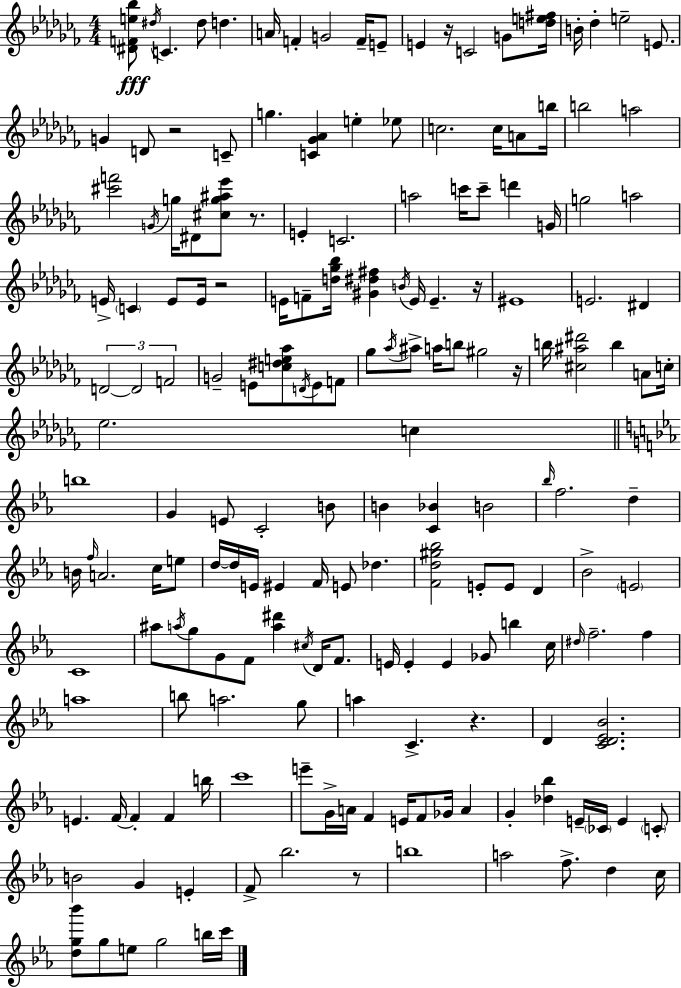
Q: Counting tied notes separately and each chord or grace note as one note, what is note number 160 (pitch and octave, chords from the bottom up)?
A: E4